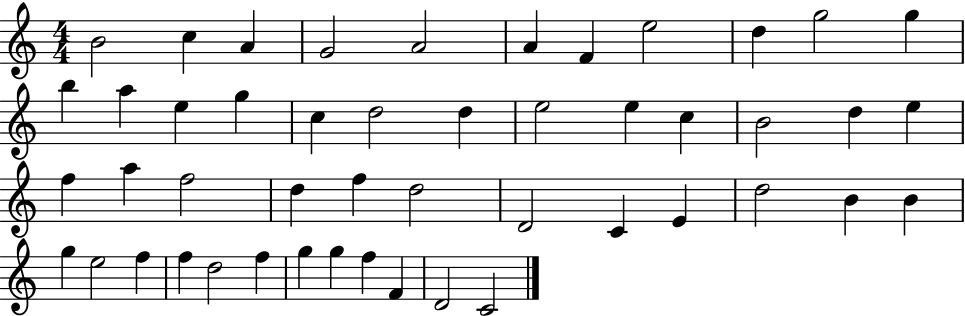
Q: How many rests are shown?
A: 0